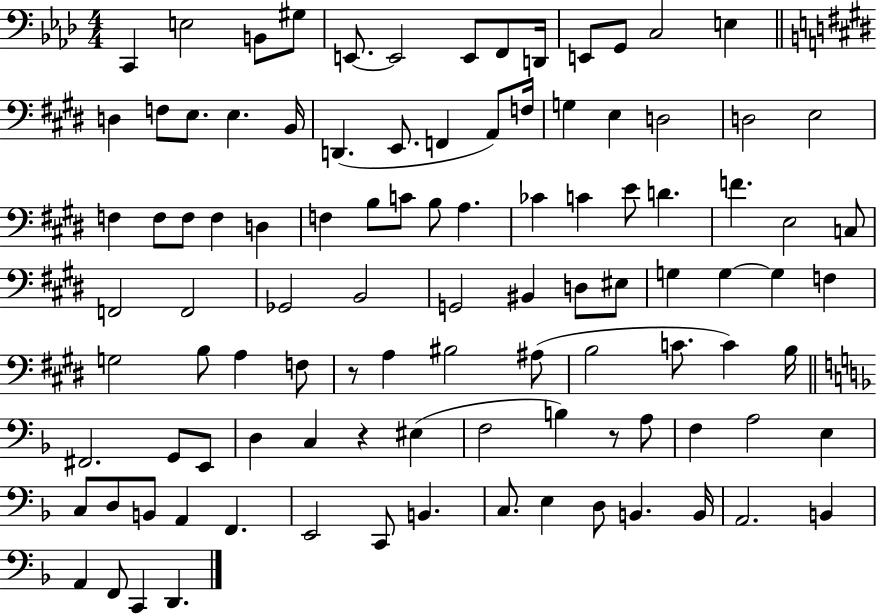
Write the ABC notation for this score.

X:1
T:
M:4/4
L:1/8
K:Ab clef=bass
C,,2 =E,4 =B,, ^G, | =E,,3/2- =E,,4 =E,, F,, =D,,/2 | =E,, G,, C,4 =E,2 ||
K:E clef=bass
=D,2 =F, E,3/2 E,3 B,,/2 | (=D,,3 E,,3/2 =F,,2 A,,) =F,/2 | =G,2 E,2 =D,4 | =D,4 E,4 |
=F,2 =F, =F, =F,2 =D,2 | =F,2 B, =C B, A,3 | _C2 =C2 E =D3 | =F3 E,4 =C, |
=F,,4 =F,,4 | _G,,4 B,,4 | =G,,4 ^B,,2 =D, ^E, | =G,2 =G,2- =G,2 =F,2 |
=G,4 B, A,2 =F, | z A,2 ^B,4 (^A, | B,4 =C3/2 =C2) B,/2 ||
K:Dm clef=bass
^F,,6 G,, E,, | D,2 C,2 z2 (^E,2 | F,4 =B,2) z A, | F,2 A,4 E,2 |
C, D, =B,, A,,2 F,,3 | E,,4 C,, =B,,3 | C,3/2 E,2 D, =B,,3 =B,,/2 | A,,6 =B,,2 |
A,,2 F,, C,,2 D,,3 |]